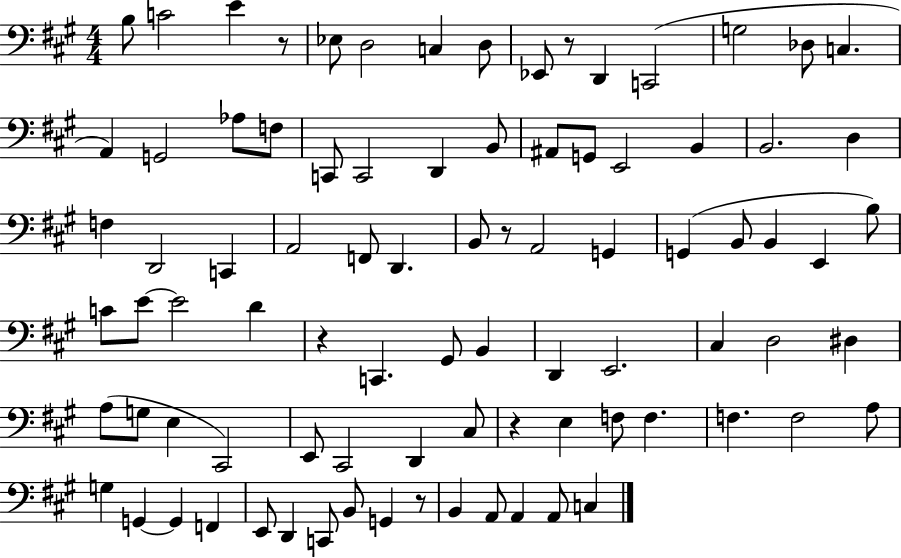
B3/e C4/h E4/q R/e Eb3/e D3/h C3/q D3/e Eb2/e R/e D2/q C2/h G3/h Db3/e C3/q. A2/q G2/h Ab3/e F3/e C2/e C2/h D2/q B2/e A#2/e G2/e E2/h B2/q B2/h. D3/q F3/q D2/h C2/q A2/h F2/e D2/q. B2/e R/e A2/h G2/q G2/q B2/e B2/q E2/q B3/e C4/e E4/e E4/h D4/q R/q C2/q. G#2/e B2/q D2/q E2/h. C#3/q D3/h D#3/q A3/e G3/e E3/q C#2/h E2/e C#2/h D2/q C#3/e R/q E3/q F3/e F3/q. F3/q. F3/h A3/e G3/q G2/q G2/q F2/q E2/e D2/q C2/e B2/e G2/q R/e B2/q A2/e A2/q A2/e C3/q